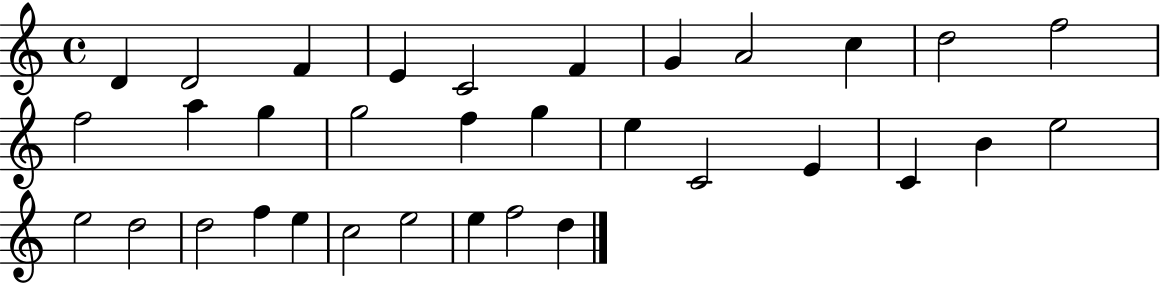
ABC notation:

X:1
T:
M:C
L:1/8
K:C
D2 D4 F2 | E2 C4 F2 | G2 A4 c2 | d4 f4 |
f4 a2 g2 | g4 f2 g2 | e2 C4 E2 | C2 B2 e4 |
e4 d4 | d4 f2 e2 | c4 e4 | e2 f4 d2 |]